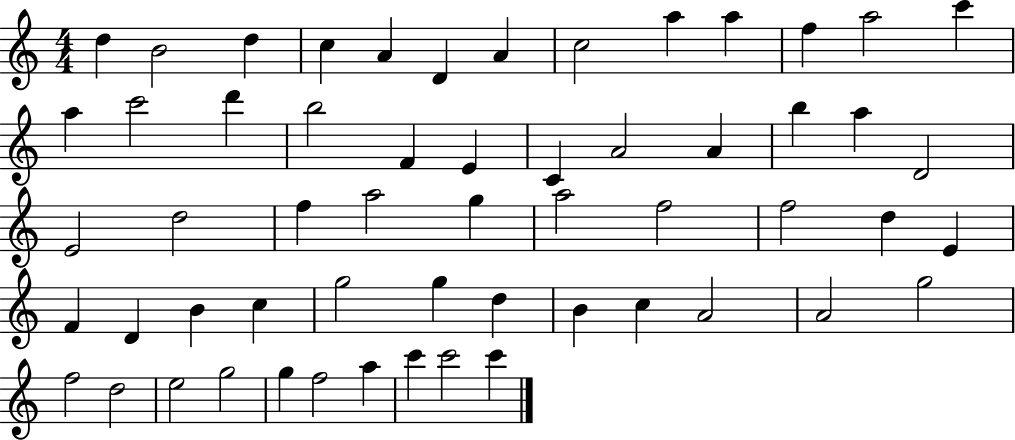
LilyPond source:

{
  \clef treble
  \numericTimeSignature
  \time 4/4
  \key c \major
  d''4 b'2 d''4 | c''4 a'4 d'4 a'4 | c''2 a''4 a''4 | f''4 a''2 c'''4 | \break a''4 c'''2 d'''4 | b''2 f'4 e'4 | c'4 a'2 a'4 | b''4 a''4 d'2 | \break e'2 d''2 | f''4 a''2 g''4 | a''2 f''2 | f''2 d''4 e'4 | \break f'4 d'4 b'4 c''4 | g''2 g''4 d''4 | b'4 c''4 a'2 | a'2 g''2 | \break f''2 d''2 | e''2 g''2 | g''4 f''2 a''4 | c'''4 c'''2 c'''4 | \break \bar "|."
}